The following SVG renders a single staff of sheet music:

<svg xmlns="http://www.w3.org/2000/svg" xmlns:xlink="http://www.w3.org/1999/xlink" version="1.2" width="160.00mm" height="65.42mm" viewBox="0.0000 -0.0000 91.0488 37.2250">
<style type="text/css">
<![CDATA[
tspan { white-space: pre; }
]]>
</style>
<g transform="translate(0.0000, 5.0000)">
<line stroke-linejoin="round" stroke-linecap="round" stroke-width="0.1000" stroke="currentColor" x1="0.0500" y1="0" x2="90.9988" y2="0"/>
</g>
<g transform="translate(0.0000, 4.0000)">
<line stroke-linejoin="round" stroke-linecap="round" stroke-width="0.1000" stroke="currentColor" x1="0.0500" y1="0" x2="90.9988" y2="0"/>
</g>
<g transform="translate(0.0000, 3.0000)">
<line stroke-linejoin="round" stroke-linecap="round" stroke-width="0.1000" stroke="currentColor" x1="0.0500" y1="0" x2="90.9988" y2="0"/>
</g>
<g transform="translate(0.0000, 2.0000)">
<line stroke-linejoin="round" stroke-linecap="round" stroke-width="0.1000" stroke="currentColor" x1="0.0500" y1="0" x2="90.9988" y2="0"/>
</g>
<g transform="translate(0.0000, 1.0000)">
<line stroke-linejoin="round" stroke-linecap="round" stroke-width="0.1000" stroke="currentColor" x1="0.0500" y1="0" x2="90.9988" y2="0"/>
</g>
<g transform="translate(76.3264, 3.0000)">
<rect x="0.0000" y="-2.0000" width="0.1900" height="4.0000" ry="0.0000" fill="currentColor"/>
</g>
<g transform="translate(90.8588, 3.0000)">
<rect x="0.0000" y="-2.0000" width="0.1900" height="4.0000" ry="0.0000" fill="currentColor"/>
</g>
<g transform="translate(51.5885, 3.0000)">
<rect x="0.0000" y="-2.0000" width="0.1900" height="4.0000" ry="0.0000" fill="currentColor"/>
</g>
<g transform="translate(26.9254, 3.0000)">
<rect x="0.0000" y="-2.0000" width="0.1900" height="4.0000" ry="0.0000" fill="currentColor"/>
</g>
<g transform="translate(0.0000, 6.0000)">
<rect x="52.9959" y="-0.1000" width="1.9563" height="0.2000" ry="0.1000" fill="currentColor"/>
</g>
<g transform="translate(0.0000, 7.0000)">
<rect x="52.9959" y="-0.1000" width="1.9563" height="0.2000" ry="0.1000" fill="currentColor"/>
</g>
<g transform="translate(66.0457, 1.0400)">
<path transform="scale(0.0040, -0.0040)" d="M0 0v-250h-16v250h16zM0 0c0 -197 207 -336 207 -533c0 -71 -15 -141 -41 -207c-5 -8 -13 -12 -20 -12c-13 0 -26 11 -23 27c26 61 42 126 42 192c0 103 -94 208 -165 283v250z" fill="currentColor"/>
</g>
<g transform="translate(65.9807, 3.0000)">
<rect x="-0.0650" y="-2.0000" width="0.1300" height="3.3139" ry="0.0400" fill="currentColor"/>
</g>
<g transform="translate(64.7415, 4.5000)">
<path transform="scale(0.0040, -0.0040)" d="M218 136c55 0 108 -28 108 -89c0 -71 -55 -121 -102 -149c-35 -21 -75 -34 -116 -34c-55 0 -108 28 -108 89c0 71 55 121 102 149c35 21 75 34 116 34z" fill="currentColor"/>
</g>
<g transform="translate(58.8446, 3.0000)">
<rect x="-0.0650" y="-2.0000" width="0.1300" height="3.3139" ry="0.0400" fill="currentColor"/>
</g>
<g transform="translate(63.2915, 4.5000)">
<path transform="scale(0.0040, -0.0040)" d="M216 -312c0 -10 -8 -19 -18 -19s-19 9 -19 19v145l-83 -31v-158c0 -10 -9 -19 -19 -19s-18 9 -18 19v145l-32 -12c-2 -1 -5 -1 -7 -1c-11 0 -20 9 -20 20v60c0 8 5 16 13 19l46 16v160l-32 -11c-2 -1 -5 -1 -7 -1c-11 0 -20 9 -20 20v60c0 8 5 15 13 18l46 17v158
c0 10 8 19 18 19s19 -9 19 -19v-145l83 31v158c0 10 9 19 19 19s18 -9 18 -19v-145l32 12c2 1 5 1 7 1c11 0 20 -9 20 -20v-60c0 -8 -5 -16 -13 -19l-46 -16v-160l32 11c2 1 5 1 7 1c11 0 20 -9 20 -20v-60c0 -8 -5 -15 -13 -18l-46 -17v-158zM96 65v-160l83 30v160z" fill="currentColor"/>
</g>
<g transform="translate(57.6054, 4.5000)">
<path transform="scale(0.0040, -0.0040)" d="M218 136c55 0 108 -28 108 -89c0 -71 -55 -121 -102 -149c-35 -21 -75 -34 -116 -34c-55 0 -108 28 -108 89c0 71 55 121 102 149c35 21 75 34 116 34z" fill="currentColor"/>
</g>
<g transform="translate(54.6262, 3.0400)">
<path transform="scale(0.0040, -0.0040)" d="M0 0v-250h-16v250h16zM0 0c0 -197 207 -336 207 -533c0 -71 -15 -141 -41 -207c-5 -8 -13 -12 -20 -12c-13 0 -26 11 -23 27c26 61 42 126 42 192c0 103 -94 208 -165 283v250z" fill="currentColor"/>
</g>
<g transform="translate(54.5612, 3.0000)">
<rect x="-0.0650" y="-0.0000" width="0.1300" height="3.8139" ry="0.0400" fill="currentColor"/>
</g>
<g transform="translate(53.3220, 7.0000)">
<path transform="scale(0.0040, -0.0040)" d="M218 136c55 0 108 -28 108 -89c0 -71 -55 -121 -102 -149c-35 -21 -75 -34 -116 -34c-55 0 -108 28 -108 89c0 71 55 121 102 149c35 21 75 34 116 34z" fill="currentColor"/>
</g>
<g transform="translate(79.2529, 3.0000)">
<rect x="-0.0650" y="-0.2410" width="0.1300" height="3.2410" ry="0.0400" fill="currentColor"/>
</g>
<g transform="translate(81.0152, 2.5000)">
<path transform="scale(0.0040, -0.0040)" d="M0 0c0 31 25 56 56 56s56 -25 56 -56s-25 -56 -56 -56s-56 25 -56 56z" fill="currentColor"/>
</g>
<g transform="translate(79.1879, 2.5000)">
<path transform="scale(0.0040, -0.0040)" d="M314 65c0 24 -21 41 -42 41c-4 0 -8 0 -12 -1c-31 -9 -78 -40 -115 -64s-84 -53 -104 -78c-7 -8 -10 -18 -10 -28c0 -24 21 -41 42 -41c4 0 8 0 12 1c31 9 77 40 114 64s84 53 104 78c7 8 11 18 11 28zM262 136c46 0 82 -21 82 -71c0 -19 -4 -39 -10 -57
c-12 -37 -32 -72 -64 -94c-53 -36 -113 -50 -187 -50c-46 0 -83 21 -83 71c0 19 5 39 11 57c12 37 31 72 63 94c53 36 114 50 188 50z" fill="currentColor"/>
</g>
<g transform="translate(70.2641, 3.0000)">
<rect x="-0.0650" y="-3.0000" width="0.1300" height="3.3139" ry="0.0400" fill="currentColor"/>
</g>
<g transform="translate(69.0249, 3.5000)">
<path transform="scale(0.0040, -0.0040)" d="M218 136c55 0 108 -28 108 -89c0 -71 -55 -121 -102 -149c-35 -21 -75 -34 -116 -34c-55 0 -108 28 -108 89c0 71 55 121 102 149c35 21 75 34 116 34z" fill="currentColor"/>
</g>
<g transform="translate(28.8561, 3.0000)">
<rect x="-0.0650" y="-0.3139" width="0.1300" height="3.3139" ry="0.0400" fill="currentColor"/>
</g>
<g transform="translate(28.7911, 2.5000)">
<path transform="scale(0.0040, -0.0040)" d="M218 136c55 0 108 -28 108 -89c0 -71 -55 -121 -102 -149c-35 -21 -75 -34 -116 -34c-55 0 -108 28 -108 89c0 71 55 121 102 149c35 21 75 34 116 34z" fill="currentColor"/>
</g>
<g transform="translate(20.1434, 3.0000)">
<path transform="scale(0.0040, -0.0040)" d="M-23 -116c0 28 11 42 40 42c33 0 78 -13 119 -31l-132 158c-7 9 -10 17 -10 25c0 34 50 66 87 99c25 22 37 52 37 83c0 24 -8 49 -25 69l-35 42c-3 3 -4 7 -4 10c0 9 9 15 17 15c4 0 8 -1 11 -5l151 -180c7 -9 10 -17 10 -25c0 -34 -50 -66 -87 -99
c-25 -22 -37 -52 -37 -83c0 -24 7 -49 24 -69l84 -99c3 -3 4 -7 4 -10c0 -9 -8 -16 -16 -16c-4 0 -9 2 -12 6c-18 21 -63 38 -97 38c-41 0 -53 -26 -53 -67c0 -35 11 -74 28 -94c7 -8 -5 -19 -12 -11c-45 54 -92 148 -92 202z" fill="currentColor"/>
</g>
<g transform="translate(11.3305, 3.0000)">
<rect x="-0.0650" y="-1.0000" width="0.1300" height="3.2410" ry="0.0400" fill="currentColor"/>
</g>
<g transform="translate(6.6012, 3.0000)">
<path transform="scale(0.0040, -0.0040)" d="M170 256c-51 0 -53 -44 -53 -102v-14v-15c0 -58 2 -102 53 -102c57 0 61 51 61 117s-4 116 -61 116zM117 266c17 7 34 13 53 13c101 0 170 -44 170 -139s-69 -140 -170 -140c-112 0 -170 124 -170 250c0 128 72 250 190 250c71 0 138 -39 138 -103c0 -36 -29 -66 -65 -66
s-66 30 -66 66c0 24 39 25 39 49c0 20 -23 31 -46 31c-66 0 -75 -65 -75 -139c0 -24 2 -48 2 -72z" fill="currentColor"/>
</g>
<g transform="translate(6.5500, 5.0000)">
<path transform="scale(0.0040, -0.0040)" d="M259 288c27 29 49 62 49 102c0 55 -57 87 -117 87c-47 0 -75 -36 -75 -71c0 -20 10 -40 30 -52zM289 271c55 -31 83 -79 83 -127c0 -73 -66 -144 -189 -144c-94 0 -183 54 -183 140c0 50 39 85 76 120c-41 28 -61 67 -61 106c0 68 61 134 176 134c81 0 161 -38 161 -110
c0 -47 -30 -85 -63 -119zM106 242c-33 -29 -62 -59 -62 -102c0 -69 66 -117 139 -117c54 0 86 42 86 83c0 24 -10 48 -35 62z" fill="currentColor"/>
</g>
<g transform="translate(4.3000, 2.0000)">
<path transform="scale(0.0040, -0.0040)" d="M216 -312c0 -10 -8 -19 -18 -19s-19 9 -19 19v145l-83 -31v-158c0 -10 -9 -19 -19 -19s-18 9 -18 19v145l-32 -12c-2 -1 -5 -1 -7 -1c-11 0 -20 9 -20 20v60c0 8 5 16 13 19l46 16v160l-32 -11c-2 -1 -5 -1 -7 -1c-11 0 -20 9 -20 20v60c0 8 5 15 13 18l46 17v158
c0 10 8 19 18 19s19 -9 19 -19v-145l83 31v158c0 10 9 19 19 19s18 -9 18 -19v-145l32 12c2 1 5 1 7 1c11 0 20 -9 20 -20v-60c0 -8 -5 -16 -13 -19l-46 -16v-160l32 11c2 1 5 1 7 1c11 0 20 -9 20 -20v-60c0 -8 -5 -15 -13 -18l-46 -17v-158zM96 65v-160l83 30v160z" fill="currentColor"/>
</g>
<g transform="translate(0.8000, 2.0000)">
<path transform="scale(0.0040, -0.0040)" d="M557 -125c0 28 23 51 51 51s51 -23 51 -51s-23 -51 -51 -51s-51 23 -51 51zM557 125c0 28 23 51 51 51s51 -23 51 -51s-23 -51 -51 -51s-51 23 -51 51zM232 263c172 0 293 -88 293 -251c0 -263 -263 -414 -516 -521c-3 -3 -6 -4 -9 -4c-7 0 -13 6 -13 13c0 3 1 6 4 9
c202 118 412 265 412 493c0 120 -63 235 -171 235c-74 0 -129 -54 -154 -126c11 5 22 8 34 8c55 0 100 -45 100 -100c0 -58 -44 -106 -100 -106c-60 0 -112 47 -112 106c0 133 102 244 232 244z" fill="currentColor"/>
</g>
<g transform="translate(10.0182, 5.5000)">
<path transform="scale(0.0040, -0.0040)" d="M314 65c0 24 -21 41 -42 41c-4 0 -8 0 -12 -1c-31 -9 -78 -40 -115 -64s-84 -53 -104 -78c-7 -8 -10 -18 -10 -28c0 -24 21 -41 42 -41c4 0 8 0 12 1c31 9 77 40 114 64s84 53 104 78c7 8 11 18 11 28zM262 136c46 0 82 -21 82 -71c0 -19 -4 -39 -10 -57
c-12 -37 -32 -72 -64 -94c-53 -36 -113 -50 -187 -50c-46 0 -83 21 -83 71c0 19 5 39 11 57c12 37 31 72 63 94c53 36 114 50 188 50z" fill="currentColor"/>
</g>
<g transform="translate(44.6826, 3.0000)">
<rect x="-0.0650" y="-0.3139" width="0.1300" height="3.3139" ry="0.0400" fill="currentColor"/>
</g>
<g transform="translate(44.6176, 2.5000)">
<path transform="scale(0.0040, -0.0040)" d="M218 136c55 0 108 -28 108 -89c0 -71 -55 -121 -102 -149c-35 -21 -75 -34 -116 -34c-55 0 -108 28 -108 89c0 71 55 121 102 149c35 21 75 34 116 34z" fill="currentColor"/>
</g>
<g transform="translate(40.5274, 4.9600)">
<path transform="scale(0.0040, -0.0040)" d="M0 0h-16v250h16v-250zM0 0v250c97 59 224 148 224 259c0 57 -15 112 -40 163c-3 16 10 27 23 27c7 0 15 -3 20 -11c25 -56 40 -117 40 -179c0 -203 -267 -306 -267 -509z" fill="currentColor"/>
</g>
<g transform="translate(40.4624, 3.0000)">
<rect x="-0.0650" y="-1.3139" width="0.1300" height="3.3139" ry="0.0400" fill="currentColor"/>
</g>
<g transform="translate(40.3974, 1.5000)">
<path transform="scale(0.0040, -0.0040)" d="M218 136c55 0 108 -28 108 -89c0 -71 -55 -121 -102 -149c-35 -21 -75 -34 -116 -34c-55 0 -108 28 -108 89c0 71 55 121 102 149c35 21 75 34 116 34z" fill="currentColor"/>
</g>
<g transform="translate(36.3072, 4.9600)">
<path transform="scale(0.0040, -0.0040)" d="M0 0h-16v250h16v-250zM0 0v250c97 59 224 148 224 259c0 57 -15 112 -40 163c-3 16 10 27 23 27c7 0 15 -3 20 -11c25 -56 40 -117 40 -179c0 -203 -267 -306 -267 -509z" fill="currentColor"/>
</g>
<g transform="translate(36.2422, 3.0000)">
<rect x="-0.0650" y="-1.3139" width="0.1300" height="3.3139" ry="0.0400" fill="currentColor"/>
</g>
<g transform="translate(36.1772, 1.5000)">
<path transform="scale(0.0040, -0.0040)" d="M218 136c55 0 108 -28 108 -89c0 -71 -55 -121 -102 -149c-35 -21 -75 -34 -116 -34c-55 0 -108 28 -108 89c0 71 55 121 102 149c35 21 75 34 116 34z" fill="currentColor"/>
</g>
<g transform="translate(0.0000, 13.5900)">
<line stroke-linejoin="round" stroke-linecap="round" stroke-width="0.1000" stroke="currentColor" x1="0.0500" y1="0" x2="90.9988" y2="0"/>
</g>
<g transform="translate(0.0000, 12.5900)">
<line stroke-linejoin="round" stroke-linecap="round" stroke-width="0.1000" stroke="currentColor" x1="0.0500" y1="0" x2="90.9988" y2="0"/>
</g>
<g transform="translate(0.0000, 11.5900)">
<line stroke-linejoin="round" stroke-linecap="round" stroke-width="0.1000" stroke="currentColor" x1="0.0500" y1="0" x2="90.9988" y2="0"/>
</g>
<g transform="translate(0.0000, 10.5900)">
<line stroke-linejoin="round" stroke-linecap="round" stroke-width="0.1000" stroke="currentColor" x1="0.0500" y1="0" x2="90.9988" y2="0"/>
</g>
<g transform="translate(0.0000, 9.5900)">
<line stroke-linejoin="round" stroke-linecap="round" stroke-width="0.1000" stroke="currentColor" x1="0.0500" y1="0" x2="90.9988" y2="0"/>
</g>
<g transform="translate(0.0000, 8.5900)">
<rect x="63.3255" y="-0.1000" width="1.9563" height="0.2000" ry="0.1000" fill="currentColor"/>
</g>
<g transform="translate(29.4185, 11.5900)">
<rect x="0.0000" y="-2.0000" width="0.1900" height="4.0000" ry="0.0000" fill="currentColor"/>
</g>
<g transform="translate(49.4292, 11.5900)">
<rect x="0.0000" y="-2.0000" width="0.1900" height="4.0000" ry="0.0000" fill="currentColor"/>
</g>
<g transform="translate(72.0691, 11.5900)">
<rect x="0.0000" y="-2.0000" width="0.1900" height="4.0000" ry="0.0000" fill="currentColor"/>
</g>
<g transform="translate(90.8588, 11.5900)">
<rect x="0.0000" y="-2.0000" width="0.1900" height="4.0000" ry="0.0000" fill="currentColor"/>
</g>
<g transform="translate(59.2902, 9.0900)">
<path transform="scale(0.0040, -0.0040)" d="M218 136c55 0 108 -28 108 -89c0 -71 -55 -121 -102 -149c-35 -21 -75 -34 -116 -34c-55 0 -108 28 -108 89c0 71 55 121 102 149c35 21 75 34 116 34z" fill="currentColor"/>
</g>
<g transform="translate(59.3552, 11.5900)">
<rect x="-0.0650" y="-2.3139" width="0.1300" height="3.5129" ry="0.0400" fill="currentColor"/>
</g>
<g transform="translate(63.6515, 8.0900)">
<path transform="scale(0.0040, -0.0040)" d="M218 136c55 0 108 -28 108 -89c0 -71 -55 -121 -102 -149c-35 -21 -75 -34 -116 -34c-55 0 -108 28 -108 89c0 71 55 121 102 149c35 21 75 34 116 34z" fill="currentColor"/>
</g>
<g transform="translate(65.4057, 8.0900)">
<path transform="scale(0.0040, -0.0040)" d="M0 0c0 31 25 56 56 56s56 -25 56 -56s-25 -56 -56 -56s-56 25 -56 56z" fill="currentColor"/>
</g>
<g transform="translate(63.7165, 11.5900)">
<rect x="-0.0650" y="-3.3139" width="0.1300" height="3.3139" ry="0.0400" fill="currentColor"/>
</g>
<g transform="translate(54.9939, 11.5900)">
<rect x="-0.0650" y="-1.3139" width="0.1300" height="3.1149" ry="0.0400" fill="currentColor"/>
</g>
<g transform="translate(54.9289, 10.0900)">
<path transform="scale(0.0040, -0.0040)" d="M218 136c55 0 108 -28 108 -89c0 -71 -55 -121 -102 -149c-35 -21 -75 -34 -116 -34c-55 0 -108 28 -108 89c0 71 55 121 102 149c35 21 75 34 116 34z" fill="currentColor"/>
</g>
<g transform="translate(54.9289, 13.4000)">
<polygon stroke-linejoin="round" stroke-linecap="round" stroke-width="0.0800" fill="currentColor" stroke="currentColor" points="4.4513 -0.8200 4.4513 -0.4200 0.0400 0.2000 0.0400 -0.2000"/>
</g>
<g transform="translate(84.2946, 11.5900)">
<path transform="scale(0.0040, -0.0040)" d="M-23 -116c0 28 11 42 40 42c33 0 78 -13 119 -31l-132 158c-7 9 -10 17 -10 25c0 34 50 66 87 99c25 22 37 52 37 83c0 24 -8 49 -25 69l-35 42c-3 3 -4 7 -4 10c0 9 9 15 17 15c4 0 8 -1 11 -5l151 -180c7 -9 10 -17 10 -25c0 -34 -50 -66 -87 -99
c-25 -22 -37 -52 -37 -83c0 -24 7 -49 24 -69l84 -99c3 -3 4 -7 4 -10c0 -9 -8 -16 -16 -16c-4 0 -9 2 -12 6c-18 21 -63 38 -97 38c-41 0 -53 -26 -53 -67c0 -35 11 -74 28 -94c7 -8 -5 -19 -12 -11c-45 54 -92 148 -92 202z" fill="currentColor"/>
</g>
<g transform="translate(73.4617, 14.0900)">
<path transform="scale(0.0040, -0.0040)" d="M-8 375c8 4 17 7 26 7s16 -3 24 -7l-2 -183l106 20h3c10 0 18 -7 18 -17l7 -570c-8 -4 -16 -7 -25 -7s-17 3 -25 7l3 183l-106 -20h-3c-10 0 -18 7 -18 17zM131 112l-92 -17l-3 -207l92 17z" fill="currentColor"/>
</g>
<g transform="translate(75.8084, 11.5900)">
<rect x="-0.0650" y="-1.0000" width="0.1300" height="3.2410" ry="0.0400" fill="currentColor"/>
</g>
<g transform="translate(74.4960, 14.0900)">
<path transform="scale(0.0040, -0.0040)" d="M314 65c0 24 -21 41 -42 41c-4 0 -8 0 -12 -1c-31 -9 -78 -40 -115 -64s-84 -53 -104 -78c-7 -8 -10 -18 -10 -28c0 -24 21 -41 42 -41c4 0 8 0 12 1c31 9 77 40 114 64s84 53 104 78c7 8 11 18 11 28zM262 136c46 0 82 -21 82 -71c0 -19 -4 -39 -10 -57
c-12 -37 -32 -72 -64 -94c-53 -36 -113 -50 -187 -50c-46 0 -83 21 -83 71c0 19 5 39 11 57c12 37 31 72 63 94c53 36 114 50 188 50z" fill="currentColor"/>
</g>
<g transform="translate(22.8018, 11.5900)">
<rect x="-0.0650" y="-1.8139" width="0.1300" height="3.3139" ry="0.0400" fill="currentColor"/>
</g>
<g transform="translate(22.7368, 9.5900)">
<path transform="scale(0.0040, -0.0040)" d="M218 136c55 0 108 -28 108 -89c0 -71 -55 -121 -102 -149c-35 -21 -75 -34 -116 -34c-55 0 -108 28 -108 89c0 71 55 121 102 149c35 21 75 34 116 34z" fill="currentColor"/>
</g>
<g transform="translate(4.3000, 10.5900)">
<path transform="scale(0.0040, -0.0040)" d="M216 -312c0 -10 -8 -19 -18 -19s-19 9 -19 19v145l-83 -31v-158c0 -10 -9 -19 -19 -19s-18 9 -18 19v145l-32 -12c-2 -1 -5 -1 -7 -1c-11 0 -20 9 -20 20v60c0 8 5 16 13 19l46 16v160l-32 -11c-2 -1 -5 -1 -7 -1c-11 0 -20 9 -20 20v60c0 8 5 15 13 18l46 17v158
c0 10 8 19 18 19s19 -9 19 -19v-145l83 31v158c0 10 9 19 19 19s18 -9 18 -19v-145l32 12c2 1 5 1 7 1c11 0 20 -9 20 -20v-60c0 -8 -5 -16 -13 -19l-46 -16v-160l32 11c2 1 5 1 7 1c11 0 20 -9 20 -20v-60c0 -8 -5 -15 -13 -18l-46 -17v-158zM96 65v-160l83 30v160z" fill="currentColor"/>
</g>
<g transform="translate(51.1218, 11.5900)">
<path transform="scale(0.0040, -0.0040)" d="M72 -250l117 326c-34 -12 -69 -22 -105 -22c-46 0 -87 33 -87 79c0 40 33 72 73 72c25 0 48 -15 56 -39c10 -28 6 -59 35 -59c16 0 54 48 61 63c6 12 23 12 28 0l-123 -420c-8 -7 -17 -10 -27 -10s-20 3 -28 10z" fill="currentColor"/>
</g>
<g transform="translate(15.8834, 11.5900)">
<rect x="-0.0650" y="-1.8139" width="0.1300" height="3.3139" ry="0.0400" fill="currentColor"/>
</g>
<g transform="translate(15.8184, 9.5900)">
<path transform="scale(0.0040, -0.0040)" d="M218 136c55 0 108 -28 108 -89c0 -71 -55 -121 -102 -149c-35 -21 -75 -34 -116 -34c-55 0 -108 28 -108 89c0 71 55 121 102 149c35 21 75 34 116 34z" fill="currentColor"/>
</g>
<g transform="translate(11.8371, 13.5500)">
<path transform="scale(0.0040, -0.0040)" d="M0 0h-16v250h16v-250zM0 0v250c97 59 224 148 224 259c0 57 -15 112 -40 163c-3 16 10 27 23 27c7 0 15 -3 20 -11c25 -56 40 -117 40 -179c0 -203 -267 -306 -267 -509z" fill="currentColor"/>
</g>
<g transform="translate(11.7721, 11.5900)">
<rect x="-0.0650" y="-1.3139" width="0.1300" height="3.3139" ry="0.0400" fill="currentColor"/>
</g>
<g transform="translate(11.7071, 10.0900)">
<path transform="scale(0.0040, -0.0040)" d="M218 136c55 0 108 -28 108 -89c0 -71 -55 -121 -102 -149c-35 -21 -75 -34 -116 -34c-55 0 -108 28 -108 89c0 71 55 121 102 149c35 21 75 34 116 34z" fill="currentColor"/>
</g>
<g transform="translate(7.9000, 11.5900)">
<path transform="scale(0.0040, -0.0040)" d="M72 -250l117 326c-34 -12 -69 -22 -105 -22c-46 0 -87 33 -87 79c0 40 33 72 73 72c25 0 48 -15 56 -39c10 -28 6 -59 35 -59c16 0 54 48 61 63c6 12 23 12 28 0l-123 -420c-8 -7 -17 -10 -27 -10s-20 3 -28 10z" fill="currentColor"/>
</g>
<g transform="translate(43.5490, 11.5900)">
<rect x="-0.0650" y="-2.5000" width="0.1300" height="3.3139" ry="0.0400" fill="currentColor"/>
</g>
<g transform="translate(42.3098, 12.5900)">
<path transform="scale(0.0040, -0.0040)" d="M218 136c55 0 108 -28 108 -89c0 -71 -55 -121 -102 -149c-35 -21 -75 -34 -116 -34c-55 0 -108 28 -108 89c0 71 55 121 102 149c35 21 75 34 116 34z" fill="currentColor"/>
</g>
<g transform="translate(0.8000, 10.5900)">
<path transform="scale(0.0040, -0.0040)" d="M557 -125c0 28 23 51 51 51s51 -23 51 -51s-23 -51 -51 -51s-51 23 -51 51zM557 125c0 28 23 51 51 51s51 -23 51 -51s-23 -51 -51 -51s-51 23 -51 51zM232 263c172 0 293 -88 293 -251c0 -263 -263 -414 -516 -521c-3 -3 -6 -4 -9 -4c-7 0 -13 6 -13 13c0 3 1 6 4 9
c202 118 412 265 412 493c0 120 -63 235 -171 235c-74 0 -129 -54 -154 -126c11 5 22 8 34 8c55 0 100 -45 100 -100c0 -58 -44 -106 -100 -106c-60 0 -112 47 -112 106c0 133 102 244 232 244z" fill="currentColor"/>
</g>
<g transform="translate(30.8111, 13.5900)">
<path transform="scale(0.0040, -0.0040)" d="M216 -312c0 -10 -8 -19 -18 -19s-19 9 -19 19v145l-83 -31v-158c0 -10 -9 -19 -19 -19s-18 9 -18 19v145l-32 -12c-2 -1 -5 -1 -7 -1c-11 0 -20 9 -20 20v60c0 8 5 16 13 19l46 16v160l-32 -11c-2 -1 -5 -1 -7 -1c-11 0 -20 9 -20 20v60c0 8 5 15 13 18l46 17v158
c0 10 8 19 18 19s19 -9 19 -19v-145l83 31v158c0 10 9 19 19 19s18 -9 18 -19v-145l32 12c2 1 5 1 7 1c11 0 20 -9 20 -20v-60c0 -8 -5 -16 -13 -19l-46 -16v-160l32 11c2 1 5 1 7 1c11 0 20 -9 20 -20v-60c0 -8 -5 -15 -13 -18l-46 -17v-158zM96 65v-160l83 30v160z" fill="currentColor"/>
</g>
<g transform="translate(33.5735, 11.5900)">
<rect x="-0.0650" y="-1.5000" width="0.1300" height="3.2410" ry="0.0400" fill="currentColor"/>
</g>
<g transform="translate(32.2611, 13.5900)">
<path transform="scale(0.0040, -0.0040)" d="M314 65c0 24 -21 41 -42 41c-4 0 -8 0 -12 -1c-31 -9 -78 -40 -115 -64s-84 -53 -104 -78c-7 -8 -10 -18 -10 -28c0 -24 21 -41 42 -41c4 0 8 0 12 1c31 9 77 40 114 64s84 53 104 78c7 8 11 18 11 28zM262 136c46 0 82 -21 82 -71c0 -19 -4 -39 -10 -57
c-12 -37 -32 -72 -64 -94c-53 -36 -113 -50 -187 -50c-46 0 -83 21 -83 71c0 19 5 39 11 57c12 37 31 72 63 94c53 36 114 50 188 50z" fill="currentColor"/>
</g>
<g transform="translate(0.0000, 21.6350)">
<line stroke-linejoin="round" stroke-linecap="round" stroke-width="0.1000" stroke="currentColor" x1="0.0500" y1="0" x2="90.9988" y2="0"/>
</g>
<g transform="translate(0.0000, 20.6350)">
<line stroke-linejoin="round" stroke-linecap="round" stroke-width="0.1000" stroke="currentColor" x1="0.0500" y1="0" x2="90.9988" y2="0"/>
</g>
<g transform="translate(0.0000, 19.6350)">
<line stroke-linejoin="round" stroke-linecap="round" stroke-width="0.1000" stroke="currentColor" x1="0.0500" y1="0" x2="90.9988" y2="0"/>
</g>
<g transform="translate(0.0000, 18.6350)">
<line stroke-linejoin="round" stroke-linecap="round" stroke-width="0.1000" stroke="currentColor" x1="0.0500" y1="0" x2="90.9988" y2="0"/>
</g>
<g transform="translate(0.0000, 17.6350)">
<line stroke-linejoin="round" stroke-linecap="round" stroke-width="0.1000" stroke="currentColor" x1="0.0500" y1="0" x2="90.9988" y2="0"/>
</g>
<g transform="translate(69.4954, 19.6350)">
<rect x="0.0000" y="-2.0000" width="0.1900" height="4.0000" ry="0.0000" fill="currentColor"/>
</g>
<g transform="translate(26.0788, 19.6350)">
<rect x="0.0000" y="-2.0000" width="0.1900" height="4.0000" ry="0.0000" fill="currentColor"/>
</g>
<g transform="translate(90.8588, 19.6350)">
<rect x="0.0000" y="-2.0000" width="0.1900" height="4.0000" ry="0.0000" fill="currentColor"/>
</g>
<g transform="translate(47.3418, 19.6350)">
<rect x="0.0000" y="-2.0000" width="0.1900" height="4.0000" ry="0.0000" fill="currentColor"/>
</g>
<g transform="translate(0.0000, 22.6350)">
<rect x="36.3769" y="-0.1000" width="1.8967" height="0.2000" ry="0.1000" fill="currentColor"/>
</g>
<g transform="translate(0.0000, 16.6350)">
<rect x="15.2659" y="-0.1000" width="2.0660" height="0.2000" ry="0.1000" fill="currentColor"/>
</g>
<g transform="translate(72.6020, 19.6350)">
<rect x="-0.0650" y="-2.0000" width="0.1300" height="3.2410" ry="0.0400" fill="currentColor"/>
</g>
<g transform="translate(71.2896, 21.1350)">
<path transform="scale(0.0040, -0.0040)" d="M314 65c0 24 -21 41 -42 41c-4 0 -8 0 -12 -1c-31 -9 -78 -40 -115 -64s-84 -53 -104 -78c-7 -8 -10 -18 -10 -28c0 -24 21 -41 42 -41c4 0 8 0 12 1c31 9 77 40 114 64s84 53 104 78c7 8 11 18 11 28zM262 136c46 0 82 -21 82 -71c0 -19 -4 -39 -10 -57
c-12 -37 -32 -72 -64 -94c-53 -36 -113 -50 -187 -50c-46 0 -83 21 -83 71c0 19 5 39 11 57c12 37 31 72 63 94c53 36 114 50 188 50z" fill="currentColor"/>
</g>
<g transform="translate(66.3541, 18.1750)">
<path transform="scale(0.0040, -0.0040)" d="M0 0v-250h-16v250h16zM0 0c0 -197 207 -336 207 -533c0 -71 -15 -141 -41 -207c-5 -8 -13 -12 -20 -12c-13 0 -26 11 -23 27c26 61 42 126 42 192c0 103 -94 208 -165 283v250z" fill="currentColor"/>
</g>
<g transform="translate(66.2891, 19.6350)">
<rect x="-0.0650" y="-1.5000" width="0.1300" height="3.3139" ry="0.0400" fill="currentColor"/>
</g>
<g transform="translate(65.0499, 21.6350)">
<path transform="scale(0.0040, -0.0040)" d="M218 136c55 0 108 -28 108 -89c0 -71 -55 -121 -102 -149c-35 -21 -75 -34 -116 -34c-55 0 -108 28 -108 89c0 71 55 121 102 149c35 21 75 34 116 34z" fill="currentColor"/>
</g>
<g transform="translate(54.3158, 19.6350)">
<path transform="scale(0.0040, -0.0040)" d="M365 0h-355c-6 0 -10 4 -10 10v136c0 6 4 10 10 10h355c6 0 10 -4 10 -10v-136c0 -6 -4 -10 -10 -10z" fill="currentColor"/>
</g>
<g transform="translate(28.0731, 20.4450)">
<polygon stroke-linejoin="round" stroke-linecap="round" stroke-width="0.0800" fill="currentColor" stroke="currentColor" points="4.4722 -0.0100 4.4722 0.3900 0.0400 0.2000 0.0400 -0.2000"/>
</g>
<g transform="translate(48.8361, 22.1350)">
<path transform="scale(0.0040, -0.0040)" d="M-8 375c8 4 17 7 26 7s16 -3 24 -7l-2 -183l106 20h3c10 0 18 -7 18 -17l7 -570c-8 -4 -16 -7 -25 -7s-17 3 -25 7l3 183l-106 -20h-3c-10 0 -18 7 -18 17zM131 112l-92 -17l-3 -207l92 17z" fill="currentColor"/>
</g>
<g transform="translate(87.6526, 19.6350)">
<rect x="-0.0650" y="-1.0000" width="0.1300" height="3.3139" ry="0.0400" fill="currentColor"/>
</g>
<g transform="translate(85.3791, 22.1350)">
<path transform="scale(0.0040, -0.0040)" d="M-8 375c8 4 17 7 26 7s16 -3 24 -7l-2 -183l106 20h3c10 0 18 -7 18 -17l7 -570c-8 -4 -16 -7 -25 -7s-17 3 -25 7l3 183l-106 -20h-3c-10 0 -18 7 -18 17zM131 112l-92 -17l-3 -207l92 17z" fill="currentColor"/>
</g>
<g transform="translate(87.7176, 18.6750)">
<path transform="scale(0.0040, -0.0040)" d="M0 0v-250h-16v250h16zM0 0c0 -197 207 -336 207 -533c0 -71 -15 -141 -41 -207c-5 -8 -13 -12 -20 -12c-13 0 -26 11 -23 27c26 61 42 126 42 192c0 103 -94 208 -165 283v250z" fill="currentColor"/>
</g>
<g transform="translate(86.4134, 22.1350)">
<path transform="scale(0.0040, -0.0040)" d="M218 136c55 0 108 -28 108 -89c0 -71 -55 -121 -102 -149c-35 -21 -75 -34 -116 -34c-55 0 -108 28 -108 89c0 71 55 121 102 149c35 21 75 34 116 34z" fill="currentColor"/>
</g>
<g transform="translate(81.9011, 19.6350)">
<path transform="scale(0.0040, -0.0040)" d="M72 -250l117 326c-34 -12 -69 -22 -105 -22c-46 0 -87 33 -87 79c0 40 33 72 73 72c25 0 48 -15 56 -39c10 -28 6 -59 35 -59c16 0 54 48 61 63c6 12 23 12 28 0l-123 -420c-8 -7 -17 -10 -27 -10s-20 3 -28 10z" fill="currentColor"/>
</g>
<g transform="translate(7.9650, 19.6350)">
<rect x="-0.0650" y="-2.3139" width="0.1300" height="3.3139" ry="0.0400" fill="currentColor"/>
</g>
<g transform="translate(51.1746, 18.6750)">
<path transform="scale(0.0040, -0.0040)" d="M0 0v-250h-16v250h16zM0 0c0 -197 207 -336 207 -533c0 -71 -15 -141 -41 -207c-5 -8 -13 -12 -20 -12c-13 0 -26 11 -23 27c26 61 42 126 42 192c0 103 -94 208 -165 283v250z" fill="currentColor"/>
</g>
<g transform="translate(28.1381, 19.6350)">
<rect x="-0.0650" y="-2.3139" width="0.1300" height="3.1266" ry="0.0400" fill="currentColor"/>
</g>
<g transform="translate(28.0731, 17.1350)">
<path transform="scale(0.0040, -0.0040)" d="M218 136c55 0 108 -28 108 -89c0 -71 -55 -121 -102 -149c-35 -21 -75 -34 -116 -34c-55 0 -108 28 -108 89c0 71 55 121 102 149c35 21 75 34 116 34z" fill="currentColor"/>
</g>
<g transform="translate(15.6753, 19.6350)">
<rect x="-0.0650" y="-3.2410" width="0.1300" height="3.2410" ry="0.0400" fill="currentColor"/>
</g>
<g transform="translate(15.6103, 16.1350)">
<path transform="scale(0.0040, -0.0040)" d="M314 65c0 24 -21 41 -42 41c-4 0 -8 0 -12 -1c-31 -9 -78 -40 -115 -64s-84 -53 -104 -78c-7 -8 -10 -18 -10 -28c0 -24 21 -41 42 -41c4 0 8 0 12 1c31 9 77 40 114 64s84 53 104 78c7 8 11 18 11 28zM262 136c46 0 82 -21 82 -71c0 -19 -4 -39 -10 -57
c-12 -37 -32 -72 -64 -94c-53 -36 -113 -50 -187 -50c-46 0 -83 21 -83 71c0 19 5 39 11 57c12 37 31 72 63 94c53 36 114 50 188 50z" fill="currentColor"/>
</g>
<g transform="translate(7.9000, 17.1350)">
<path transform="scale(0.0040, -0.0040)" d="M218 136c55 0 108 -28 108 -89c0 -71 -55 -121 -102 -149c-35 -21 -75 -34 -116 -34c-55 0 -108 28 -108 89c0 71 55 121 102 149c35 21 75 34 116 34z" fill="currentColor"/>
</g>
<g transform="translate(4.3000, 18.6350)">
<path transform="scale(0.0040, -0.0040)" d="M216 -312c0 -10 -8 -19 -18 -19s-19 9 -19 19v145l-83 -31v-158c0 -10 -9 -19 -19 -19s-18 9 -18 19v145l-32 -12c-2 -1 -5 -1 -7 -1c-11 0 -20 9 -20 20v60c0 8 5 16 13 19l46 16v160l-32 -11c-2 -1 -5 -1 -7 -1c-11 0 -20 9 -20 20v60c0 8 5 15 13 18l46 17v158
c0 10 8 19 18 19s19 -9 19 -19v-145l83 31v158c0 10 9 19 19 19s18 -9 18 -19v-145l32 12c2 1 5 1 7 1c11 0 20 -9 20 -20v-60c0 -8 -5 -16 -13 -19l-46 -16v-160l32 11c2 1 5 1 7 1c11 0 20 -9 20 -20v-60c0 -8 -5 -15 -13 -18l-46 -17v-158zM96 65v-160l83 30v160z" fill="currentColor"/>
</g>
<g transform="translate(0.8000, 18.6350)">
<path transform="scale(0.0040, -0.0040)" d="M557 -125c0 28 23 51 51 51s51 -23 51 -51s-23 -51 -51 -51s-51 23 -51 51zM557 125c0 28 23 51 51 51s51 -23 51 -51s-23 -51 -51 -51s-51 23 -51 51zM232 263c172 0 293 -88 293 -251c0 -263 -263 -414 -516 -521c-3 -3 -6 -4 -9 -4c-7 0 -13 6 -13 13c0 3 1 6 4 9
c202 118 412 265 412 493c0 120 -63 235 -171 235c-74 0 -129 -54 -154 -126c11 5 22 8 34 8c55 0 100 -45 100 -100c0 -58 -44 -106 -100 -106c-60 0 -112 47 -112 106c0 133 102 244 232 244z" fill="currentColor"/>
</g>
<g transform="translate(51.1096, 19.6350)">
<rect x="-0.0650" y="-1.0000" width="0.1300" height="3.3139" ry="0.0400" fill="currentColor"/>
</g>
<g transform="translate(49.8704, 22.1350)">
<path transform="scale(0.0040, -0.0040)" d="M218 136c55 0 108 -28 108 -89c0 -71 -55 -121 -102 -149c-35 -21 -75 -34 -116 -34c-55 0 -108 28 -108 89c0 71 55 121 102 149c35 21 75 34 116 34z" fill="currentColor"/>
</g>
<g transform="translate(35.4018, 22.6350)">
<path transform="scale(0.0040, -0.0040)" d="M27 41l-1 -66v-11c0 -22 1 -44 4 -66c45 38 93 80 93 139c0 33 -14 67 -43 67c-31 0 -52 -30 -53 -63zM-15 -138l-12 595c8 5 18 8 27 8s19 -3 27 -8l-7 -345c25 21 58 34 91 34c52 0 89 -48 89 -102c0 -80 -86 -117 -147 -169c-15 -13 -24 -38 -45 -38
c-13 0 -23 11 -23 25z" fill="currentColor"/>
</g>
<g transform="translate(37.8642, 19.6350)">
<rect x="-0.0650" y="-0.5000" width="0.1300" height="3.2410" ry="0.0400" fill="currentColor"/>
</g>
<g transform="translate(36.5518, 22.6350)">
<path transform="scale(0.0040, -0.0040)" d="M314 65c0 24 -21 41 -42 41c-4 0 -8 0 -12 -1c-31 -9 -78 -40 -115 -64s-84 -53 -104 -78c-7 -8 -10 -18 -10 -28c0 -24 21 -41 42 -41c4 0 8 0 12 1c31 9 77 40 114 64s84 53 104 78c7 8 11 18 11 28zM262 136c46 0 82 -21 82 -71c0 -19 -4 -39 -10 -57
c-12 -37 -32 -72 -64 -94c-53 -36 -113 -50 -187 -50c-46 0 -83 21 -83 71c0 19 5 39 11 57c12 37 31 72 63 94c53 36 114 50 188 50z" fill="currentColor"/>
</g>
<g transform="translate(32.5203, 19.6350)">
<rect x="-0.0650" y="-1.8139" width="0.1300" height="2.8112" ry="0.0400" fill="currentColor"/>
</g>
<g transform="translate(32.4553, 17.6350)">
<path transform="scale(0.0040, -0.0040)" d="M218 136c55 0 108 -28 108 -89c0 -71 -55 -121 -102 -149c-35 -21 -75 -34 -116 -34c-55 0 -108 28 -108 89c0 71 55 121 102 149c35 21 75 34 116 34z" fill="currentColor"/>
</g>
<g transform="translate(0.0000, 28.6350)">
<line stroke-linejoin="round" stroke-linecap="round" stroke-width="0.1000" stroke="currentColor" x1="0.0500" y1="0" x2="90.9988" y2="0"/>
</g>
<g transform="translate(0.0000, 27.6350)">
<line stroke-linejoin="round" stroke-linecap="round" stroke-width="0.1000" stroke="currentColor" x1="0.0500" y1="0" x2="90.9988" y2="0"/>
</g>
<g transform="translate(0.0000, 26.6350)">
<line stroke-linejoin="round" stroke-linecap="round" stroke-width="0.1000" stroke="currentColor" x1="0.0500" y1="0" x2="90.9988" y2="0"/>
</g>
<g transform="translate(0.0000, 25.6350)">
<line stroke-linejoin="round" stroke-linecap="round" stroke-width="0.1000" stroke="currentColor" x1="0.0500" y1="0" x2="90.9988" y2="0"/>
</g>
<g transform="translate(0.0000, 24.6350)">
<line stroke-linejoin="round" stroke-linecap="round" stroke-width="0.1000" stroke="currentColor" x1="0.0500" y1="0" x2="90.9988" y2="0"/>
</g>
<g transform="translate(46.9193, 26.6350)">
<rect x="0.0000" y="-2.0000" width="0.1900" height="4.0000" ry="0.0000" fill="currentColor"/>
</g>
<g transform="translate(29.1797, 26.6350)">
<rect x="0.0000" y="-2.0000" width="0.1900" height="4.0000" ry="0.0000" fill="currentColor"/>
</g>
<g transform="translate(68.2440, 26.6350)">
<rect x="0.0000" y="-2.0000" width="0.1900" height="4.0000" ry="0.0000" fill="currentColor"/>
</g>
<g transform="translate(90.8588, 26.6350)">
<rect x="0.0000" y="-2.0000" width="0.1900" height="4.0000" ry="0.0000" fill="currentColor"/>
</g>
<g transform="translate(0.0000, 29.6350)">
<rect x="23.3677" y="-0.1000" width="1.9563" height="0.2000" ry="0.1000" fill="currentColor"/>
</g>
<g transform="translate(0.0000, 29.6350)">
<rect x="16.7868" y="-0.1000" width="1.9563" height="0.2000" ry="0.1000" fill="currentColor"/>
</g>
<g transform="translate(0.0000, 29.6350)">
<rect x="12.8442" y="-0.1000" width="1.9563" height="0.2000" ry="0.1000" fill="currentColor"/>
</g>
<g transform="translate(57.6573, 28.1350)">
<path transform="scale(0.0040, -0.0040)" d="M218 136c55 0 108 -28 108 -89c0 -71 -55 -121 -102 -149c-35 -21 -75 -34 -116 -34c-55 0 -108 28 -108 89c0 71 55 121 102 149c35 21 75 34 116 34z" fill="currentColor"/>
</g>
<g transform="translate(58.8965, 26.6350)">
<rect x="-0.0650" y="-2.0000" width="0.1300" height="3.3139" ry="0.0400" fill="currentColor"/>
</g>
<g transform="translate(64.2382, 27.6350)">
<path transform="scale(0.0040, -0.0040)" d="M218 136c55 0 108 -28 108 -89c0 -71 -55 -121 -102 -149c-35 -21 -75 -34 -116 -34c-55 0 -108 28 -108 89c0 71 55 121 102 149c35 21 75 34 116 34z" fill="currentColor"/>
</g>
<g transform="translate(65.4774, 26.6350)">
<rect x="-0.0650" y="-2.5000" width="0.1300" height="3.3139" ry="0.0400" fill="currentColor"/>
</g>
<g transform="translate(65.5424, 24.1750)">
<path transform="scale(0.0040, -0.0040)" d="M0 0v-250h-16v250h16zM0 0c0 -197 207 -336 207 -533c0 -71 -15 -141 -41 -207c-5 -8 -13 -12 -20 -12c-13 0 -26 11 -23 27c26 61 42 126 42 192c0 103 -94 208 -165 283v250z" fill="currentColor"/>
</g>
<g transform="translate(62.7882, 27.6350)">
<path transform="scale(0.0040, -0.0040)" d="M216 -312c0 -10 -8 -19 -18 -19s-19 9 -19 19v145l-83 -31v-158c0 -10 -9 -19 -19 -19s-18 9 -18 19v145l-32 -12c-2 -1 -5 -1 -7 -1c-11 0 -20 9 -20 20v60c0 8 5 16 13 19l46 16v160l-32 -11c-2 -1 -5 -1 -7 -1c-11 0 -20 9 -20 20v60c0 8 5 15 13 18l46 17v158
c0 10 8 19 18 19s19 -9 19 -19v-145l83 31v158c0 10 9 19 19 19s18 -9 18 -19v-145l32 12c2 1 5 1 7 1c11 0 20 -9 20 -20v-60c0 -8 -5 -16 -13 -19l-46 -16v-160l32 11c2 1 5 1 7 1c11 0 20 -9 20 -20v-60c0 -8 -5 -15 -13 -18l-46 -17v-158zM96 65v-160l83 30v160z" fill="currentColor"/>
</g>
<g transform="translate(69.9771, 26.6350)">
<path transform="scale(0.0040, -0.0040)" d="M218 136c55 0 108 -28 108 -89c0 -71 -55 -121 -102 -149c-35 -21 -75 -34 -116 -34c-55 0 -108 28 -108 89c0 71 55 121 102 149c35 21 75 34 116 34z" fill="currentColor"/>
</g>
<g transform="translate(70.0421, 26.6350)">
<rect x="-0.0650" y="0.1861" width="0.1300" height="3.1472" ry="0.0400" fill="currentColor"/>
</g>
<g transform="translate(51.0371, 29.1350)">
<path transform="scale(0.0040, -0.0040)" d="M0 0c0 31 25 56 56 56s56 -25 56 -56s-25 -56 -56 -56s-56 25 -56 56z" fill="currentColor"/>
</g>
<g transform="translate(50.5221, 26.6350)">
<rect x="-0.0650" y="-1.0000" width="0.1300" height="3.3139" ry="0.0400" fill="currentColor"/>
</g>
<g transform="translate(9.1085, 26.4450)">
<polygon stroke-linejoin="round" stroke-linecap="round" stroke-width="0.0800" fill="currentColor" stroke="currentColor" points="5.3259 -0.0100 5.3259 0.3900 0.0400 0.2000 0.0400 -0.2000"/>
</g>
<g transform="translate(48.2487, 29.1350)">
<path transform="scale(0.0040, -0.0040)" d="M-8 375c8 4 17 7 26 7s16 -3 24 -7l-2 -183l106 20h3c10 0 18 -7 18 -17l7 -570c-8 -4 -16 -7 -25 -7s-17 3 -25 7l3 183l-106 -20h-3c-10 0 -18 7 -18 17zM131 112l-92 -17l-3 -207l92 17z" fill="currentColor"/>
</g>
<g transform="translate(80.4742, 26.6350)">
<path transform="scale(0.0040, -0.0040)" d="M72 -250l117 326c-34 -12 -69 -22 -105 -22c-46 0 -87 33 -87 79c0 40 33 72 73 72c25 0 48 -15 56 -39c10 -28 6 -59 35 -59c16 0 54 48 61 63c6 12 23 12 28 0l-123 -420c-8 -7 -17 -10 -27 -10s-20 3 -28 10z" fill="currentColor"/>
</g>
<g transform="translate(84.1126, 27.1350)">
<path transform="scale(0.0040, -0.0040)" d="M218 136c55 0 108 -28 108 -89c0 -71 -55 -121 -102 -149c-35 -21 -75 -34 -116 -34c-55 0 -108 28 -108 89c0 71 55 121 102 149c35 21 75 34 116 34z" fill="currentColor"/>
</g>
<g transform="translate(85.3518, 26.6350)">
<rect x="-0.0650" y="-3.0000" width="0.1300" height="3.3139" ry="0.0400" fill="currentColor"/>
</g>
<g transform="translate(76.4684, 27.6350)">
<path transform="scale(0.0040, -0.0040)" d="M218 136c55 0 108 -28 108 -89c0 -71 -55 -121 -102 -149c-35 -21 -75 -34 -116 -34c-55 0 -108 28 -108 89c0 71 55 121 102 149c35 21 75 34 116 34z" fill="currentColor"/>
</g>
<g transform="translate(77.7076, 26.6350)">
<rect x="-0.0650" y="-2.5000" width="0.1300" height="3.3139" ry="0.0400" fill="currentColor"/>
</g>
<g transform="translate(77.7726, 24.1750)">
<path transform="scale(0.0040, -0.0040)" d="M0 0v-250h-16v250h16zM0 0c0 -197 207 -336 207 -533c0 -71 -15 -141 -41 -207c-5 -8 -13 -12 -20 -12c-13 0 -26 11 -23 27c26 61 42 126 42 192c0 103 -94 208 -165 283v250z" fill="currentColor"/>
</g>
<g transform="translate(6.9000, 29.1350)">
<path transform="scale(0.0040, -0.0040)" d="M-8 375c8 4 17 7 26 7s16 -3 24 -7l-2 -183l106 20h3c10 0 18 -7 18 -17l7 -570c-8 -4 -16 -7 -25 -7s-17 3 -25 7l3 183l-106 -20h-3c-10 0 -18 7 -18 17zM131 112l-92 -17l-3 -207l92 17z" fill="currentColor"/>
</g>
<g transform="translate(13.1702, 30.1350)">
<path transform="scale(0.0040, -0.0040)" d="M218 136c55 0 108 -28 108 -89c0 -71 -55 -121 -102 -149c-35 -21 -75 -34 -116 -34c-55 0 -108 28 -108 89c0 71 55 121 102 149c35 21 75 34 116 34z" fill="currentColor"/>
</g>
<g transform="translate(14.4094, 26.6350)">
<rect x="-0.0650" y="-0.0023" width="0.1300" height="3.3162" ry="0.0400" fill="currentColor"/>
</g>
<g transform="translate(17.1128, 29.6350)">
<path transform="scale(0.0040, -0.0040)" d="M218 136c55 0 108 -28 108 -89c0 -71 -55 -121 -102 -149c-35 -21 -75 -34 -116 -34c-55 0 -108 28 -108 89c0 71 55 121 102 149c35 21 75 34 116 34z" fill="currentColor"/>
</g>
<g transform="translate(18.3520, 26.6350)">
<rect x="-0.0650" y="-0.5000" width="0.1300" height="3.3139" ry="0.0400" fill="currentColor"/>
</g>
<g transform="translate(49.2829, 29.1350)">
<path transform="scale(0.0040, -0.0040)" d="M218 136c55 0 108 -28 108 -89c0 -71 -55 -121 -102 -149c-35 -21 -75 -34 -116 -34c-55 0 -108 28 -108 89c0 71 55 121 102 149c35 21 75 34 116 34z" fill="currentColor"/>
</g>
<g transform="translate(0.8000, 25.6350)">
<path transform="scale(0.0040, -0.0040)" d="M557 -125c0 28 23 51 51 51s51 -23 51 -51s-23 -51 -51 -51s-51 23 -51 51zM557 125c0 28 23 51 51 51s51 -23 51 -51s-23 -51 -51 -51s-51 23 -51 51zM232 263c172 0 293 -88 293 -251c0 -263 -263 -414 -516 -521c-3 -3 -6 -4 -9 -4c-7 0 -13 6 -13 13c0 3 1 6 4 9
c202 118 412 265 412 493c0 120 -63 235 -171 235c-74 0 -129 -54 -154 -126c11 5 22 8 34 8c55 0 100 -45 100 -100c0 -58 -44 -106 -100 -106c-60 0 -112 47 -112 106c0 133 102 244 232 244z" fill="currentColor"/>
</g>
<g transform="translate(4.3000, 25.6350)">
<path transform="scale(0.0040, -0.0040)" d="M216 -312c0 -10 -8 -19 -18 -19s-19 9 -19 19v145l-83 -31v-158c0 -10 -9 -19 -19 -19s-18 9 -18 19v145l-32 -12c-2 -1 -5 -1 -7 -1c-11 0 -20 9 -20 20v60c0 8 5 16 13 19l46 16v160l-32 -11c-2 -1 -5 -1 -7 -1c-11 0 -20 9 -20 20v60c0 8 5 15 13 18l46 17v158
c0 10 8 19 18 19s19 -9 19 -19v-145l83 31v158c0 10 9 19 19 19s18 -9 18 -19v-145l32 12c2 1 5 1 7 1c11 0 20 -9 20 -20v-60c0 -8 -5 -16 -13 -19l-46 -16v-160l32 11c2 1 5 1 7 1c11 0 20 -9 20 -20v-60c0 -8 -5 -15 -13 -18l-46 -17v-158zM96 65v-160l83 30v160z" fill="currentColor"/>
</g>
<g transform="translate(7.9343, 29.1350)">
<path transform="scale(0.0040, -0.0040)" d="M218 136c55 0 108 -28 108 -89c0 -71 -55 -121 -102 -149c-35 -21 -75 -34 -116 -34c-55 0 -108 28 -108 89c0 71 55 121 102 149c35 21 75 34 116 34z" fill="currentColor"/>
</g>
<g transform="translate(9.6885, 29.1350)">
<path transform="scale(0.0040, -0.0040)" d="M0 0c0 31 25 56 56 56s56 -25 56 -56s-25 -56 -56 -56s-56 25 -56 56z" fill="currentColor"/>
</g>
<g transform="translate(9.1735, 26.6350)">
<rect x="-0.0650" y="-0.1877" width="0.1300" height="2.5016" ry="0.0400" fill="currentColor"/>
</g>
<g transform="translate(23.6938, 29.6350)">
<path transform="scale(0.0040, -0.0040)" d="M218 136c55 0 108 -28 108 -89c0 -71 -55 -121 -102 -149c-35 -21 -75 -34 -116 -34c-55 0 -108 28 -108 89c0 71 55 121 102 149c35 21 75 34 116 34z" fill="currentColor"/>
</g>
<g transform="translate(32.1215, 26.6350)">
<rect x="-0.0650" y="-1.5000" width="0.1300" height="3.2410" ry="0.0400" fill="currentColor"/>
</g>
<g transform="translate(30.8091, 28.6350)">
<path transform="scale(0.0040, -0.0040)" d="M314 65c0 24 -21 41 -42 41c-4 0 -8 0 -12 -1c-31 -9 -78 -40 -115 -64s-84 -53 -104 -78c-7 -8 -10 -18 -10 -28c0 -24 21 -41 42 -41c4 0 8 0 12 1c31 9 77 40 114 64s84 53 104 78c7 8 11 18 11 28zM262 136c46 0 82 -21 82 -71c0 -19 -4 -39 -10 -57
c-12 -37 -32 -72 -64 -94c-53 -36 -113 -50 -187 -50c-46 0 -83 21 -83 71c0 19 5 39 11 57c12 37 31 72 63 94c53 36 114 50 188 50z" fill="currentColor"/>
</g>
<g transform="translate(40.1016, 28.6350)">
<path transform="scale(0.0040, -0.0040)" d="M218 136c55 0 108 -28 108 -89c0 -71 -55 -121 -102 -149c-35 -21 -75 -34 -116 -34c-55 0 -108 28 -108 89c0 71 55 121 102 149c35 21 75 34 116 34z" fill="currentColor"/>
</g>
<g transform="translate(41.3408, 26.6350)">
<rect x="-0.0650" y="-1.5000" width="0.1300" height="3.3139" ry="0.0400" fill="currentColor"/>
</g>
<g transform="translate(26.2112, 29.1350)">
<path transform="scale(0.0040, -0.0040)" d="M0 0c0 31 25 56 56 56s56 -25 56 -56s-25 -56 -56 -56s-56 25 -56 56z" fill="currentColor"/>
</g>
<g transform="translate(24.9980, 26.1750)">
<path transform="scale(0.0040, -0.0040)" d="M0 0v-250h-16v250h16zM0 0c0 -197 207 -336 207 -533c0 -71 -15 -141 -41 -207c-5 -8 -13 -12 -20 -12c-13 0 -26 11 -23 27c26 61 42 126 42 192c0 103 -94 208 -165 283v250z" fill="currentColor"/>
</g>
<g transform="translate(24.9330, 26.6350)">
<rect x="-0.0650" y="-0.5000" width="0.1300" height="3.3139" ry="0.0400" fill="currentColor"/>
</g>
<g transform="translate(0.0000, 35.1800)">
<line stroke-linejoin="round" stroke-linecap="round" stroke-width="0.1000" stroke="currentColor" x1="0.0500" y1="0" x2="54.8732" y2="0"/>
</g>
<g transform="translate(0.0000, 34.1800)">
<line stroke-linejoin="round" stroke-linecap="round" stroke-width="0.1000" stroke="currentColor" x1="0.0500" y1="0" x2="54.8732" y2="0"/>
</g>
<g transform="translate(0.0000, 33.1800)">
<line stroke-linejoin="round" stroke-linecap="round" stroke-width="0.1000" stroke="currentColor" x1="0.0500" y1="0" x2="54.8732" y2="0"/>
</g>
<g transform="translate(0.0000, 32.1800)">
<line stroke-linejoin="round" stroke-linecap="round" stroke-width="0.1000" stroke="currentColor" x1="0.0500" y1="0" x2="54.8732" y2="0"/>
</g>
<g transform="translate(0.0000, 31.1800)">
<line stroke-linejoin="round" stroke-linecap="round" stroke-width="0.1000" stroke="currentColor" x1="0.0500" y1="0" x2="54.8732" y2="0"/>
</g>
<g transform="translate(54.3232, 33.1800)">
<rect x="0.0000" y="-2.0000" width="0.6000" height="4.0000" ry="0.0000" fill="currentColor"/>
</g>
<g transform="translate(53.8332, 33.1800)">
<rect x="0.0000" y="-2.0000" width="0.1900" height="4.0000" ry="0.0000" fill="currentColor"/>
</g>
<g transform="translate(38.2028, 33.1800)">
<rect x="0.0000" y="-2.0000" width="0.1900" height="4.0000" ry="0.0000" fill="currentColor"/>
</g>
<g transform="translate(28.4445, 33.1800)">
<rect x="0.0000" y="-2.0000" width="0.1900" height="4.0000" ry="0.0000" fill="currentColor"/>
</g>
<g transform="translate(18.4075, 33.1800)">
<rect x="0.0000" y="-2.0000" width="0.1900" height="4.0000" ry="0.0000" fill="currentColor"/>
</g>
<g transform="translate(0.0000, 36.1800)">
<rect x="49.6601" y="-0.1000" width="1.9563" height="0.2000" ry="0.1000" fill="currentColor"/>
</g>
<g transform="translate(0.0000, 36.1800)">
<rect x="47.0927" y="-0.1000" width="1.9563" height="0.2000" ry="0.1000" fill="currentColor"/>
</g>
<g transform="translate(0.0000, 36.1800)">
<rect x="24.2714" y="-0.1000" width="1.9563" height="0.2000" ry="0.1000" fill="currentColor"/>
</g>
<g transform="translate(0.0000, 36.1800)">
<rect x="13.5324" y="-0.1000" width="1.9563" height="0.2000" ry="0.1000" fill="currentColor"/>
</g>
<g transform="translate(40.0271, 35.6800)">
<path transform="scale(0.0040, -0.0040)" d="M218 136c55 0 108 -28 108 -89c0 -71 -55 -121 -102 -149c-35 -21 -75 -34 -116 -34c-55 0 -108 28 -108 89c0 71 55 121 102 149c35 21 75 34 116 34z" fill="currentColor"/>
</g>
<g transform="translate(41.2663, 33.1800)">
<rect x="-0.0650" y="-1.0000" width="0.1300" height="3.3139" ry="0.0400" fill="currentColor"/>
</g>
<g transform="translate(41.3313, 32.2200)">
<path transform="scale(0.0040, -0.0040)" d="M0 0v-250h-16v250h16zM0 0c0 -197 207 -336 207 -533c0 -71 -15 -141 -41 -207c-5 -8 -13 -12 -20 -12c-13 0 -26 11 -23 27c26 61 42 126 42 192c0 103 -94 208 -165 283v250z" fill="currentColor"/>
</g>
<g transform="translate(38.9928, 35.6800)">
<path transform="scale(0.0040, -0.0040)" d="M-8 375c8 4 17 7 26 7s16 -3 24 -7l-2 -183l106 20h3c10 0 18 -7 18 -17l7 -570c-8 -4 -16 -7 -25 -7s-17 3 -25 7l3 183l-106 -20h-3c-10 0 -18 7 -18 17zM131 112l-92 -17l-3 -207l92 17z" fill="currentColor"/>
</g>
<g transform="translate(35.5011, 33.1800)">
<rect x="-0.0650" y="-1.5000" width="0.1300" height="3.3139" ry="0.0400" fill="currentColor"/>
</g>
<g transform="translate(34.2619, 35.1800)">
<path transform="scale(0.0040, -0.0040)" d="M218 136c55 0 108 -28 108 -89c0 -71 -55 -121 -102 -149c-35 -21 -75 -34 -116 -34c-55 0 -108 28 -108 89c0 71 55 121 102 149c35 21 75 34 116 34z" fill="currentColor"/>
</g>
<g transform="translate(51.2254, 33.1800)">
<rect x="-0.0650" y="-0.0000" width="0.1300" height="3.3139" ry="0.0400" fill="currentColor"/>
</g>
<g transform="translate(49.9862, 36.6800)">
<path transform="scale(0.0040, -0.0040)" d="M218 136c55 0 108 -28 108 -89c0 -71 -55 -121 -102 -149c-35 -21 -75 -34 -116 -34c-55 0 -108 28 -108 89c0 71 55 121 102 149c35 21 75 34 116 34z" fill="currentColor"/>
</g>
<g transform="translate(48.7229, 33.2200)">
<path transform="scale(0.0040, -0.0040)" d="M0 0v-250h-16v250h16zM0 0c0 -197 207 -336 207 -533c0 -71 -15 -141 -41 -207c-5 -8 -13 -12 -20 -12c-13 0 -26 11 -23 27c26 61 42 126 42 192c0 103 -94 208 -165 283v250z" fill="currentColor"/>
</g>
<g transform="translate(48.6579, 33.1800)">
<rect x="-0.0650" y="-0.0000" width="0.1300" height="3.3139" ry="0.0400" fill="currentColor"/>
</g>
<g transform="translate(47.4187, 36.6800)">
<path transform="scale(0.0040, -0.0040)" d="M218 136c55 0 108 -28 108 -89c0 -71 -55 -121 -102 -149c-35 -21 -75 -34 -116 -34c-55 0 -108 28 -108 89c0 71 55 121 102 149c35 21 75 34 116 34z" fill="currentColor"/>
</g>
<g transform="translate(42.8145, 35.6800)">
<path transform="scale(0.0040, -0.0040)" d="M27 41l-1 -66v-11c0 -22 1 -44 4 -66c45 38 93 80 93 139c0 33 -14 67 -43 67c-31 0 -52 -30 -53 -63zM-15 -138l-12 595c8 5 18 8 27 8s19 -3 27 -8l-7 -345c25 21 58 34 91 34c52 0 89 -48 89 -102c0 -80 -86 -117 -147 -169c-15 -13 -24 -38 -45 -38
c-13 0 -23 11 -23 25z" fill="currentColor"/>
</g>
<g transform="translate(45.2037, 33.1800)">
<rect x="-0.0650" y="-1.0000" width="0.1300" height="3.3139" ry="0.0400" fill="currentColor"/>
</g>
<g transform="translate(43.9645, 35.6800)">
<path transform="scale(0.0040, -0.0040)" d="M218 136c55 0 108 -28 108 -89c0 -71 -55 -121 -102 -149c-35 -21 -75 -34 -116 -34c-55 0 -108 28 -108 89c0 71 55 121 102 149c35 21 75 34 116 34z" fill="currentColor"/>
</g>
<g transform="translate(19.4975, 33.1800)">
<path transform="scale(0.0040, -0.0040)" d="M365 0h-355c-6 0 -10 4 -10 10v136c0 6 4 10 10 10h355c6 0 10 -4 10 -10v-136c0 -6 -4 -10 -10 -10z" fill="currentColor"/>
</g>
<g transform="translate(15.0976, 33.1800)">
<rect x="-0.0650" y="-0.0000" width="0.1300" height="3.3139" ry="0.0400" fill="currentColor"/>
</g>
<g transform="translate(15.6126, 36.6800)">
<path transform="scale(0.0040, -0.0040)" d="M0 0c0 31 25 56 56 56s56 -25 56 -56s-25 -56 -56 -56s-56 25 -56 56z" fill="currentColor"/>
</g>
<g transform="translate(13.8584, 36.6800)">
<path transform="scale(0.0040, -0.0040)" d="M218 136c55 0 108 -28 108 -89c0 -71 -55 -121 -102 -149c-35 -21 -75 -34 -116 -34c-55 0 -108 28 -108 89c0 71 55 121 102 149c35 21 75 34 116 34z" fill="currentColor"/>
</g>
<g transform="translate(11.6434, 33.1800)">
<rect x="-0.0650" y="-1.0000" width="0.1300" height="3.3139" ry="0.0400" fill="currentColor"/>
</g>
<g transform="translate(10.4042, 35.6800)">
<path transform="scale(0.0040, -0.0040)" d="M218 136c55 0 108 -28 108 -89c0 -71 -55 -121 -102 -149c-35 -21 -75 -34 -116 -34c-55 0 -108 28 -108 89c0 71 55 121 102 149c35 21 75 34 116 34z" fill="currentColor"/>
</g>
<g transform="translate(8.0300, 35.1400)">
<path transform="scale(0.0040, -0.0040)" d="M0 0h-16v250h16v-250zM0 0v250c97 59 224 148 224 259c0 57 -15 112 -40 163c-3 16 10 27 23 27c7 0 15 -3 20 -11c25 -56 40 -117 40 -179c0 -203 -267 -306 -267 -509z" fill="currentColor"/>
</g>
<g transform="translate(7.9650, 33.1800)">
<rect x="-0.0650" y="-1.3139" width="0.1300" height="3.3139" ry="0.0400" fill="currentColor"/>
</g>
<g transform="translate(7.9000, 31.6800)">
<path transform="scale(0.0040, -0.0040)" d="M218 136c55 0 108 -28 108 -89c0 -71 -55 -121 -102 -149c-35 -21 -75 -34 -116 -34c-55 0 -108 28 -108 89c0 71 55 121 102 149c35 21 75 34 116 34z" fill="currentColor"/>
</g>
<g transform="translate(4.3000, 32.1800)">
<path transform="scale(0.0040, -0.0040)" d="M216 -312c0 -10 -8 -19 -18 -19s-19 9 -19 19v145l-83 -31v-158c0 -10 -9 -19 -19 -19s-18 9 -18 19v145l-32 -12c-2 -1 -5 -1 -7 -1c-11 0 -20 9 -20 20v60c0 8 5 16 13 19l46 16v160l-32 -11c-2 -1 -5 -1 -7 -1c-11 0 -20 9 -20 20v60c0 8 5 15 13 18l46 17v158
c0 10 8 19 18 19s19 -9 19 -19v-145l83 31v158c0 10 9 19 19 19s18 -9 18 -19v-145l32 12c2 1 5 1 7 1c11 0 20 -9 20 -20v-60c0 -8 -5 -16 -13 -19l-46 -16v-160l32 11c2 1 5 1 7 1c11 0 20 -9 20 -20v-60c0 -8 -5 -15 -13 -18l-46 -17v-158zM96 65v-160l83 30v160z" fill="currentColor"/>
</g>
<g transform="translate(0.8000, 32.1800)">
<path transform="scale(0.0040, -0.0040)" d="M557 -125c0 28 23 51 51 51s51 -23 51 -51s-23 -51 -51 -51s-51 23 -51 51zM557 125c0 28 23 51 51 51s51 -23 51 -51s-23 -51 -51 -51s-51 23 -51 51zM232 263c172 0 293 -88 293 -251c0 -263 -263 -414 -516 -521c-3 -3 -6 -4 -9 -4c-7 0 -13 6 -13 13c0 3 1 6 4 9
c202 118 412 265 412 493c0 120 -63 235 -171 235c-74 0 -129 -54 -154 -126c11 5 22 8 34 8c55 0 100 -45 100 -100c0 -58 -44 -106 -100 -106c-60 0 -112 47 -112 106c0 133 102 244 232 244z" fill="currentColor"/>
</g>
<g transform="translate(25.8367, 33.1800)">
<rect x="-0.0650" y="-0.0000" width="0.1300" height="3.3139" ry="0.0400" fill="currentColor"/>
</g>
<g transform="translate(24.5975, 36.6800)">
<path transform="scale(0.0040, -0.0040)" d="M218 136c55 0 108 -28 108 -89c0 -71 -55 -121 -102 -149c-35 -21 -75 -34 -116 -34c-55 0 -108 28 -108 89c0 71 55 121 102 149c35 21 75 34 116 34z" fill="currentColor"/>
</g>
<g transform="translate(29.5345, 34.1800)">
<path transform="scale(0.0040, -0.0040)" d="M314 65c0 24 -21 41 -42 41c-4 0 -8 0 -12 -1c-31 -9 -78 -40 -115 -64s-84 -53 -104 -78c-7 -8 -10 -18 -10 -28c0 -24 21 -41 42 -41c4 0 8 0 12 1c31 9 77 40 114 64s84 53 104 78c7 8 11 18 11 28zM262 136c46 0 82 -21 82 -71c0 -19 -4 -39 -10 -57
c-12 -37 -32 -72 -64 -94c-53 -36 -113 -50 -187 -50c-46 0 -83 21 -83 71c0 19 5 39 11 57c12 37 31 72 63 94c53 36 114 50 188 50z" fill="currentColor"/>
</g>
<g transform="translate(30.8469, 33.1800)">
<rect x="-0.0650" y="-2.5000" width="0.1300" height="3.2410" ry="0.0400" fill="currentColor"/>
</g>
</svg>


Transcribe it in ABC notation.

X:1
T:
M:6/8
L:1/8
K:G clef=bass
F,,4 z2 | E,2 G, G, E,2 | C,, A,,2 ^A,, C,2 | E,6 |
z G, A,2 A,2 | ^G,,4 B,,2 | z G, B, D3 | =F,,4 z2 |
B,2 D4 | B, A, _E,,4 | =F,, z4 G,, | A,,4 z =F,, |
=F,,3/2 D,, E,,2 E,,3/2 | G,,4 G,,2 | =F,,3 A,,2 ^B,, | D,2 B,, z C,2 |
G, F,,2 D,,3 | z4 D,,2 | B,,4 G,,2 | =F,, _F,,2 D,, D,,2 |]